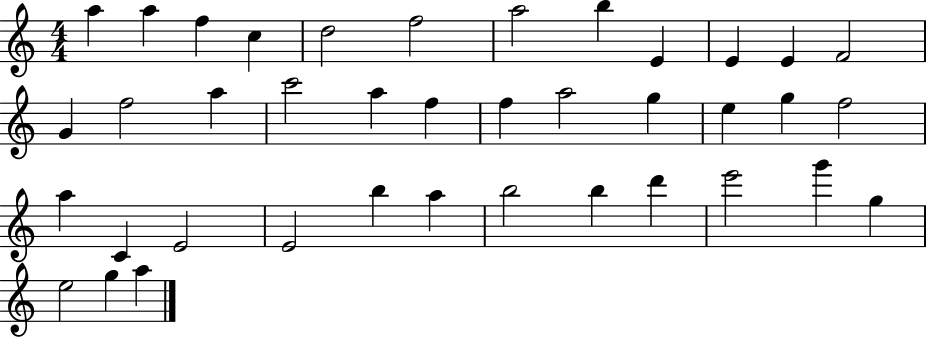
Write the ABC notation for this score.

X:1
T:
M:4/4
L:1/8
K:C
a2 a2 f2 c2 | d4 f4 | a4 b2 E2 | E2 E2 F4 |
G2 f4 a2 | c'4 a2 f2 | f2 a4 g2 | e2 g2 f4 |
a2 C2 E4 | E4 b2 a2 | b4 b2 d'2 | e'4 g'2 g2 |
e4 g2 a2 |]